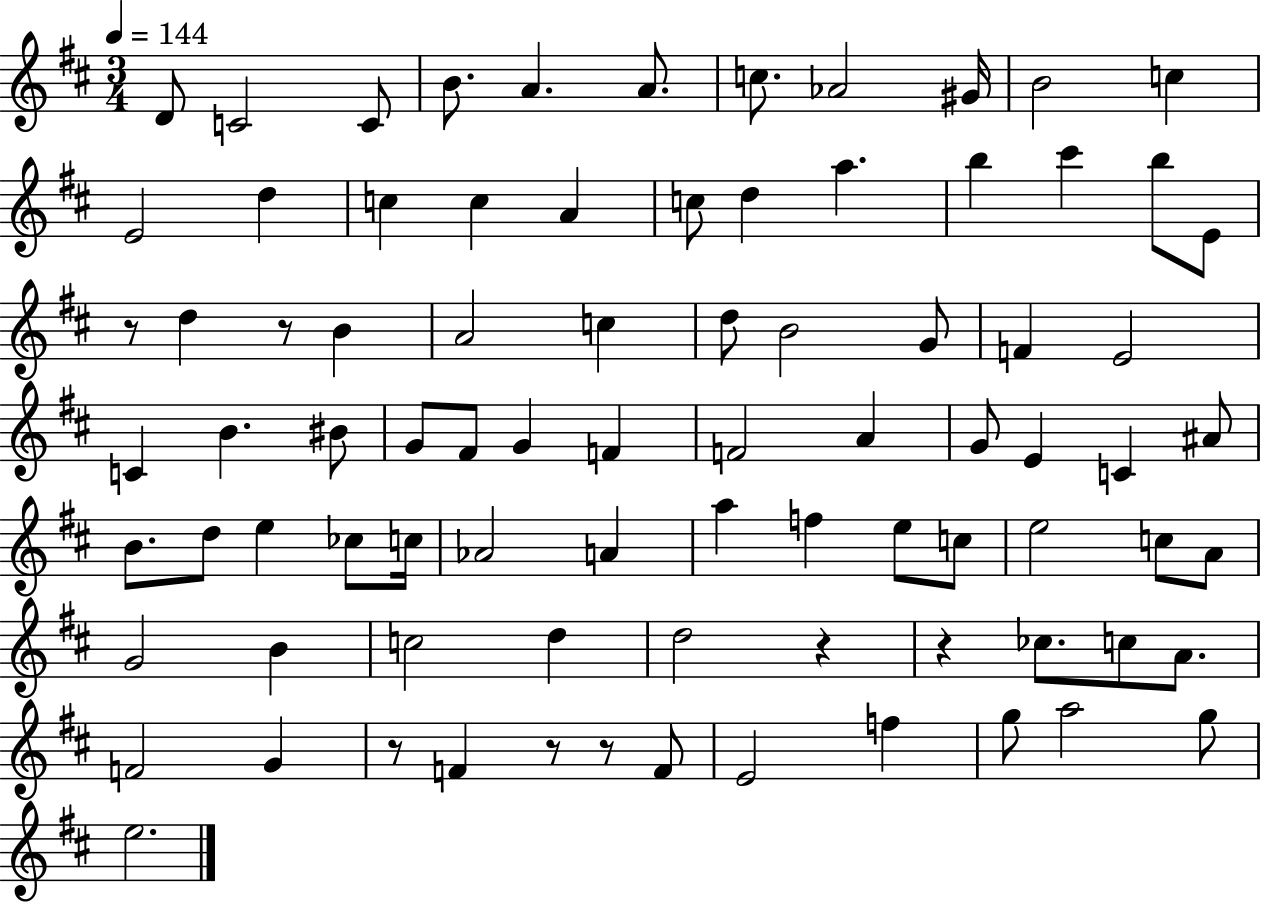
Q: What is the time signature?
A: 3/4